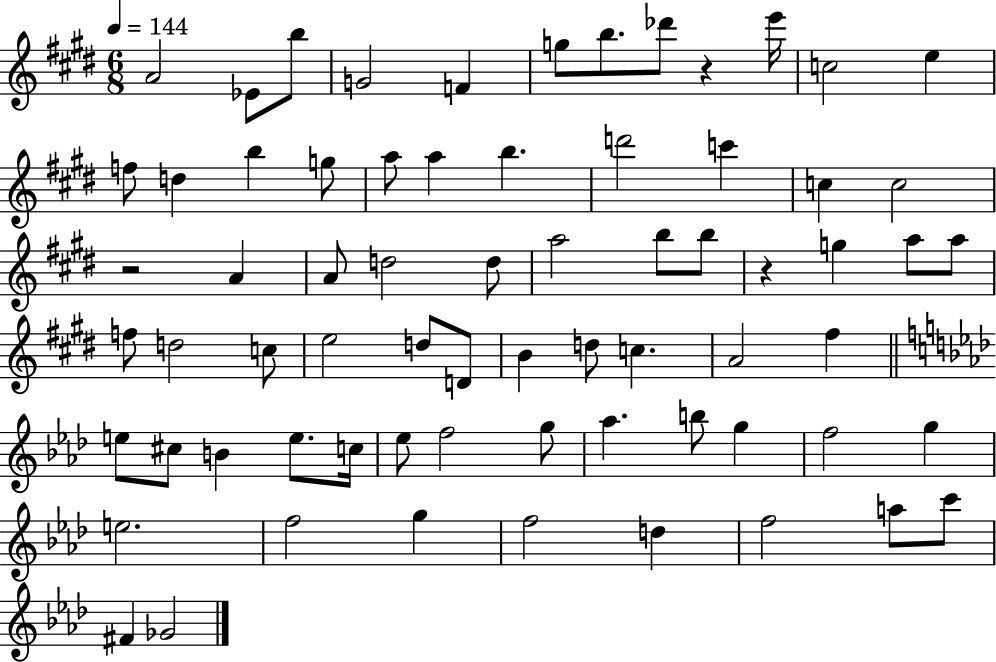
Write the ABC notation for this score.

X:1
T:
M:6/8
L:1/8
Q:1/4=144
K:E
A4 _E b | =G4 =F2 | =g b3/2 _d' z2 e'/2 | =c4 e2 |
=f =d2 b2 =g | a a2 b3 | =d'4 =c'2 | =c2 =c4 |
z4 A2 | A =d4 =d | a4 b b | z2 =g2 a a |
=f =d4 =c | e4 =d =D | B2 =d =c3 | A4 f2 ||
K:Ab
=e ^c =B2 =e3/2 =c/2 | e f4 g | a3 =b g2 | f4 g2 |
=e6 | f4 g2 | f4 =d2 | f4 =a c' |
^F2 _G4 |]